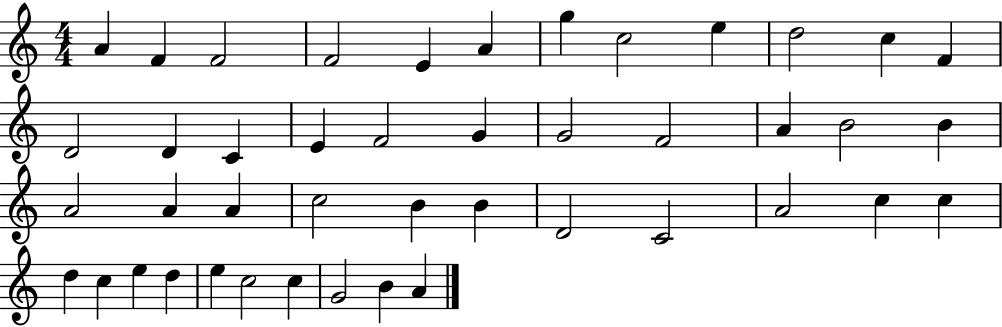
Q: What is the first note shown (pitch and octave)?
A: A4